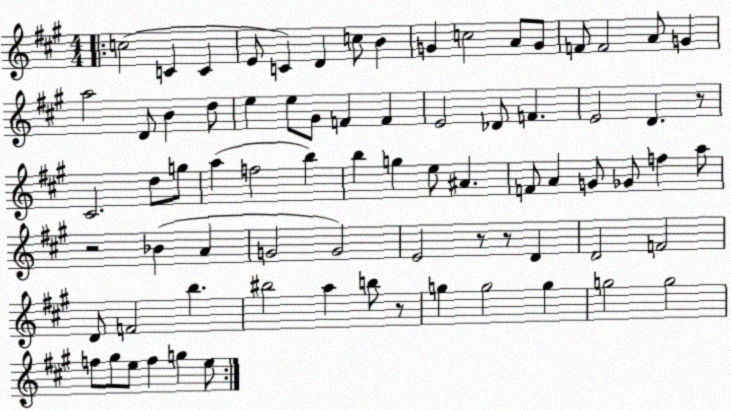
X:1
T:
M:4/4
L:1/8
K:A
|: (=c4 =C2 =C2 | E =C2) D2 =c B2 | =G2 =c4 A =G | =F =F4 A =G2 |
a4 D B2 d | e2 e G =F2 =F2 | E4 _D =F3 | E4 D3 z |
C6 d =g | (a2 =f4 b2) | b2 =g2 e ^A3 | =F A2 =G _G =f2 a |
z4 (_B2 A2 | =G4 =G4) | E4 z z D2 | D4 =F4 |
D =F4 b3 | ^b4 a2 =b z | =g2 =g4 =g2 | =g4 =g4 |
=f g e =f2 =g2 e :|